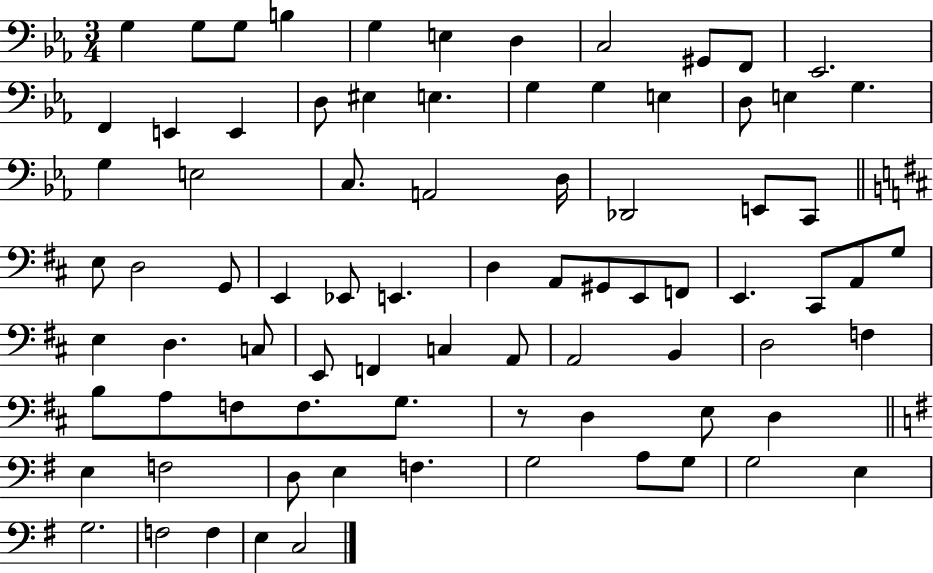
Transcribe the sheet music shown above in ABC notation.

X:1
T:
M:3/4
L:1/8
K:Eb clef=bass
G,2 G, G, =B,2 | G,2 =E,2 D,2 | C,4 ^G,, F,, | E,,6 |
F,,2 =E,,2 =E,,2 | D, ^E,2 =E,3 | G,2 G,2 =E,2 | D, =E,2 G,3 |
G,2 =E,4 | C,3/2 =A,,4 D,/2 | _D,,4 =E,, C,, ||
K:Bm clef=bass
E, D,4 G,, | E,,2 _E,, =E,,3 | D,2 A,, ^G,, E,, =F,, | E,,3 C,, A,, G, |
E,2 D,3 =C, | E,, =F,,2 =C,2 A,, | A,,4 B,,2 | D,4 =F,2 |
B, A, =F, =F,3/2 G,3/2 | z D,2 E, D,2 ||
K:G clef=bass
E,2 =F,4 | D, E,2 =F,3 | G,4 A, G, | G,4 E,2 |
G,6 | =F,4 =F,2 | E,2 C,4 |]